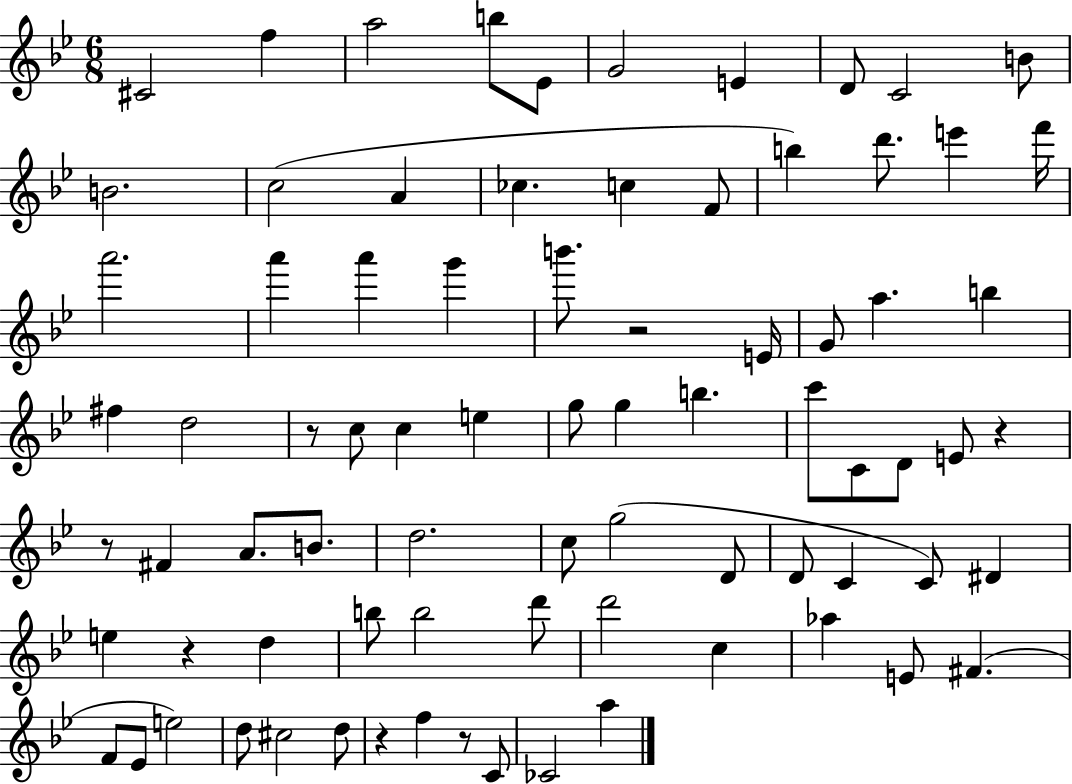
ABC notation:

X:1
T:
M:6/8
L:1/8
K:Bb
^C4 f2 | a4 =b E | G4 =E2 | D C4 =B |
=B6 | (c4 A2 | _c3 =c2 F | =b2) d'3/2 =e'2 f'/2 |
a'6 | a'2 a'2 g'2 | =b'3/2 z4 =E/2 | G a3 =b2 |
^f2 d4 | z c c2 =e2 | g g2 =b3 | c' C D =E z2 |
z ^F2 A3/2 =B3/2 | d6 | c (g4 D | D C2 C) ^D2 |
=e2 z2 d2 | =b =b4 d' | d'4 c2 | _a2 =E (^F3 |
F E =e4) | d ^c4 d | z2 f2 z C | _C4 a2 |]